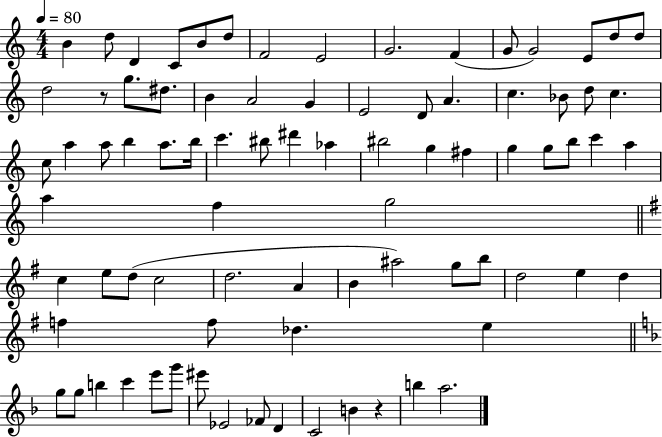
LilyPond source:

{
  \clef treble
  \numericTimeSignature
  \time 4/4
  \key c \major
  \tempo 4 = 80
  b'4 d''8 d'4 c'8 b'8 d''8 | f'2 e'2 | g'2. f'4( | g'8 g'2) e'8 d''8 d''8 | \break d''2 r8 g''8. dis''8. | b'4 a'2 g'4 | e'2 d'8 a'4. | c''4. bes'8 d''8 c''4. | \break c''8 a''4 a''8 b''4 a''8. b''16 | c'''4. bis''8 dis'''4 aes''4 | bis''2 g''4 fis''4 | g''4 g''8 b''8 c'''4 a''4 | \break a''4 f''4 g''2 | \bar "||" \break \key g \major c''4 e''8 d''8( c''2 | d''2. a'4 | b'4 ais''2) g''8 b''8 | d''2 e''4 d''4 | \break f''4 f''8 des''4. e''4 | \bar "||" \break \key f \major g''8 g''8 b''4 c'''4 e'''8 g'''8 | eis'''8 ees'2 fes'8 d'4 | c'2 b'4 r4 | b''4 a''2. | \break \bar "|."
}